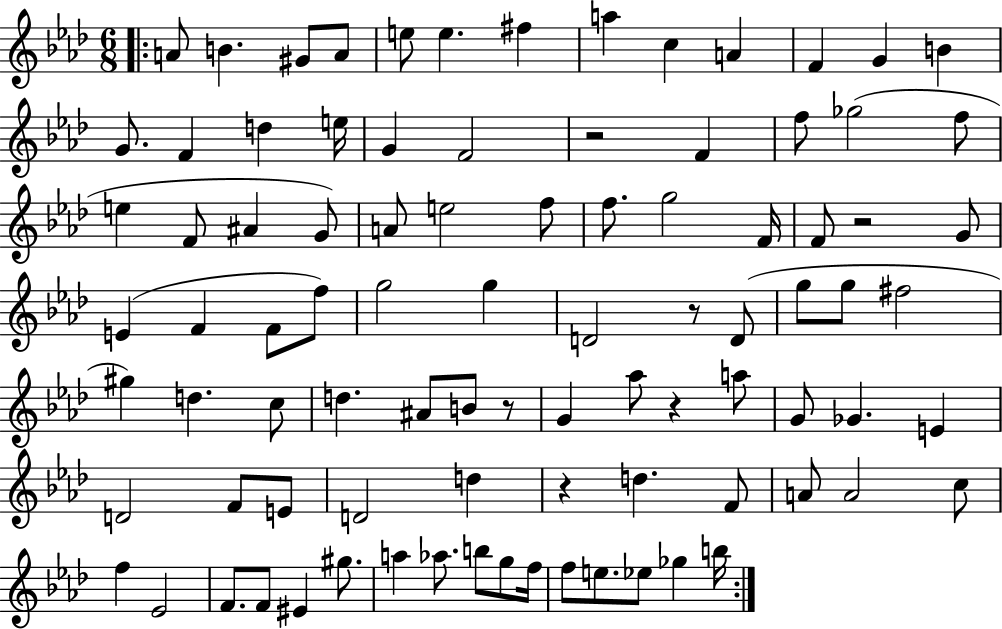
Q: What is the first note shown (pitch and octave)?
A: A4